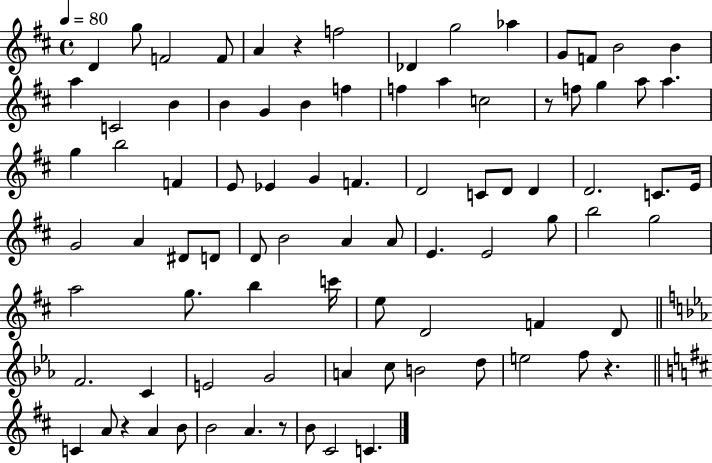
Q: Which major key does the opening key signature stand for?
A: D major